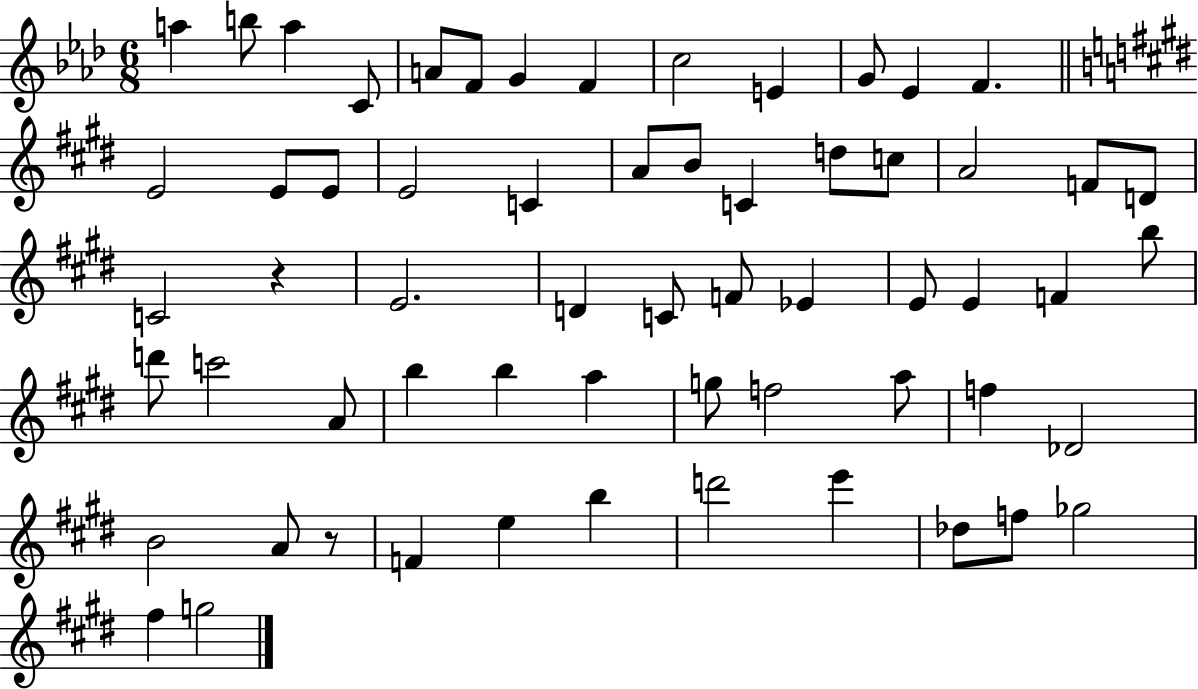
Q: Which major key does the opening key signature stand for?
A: Ab major